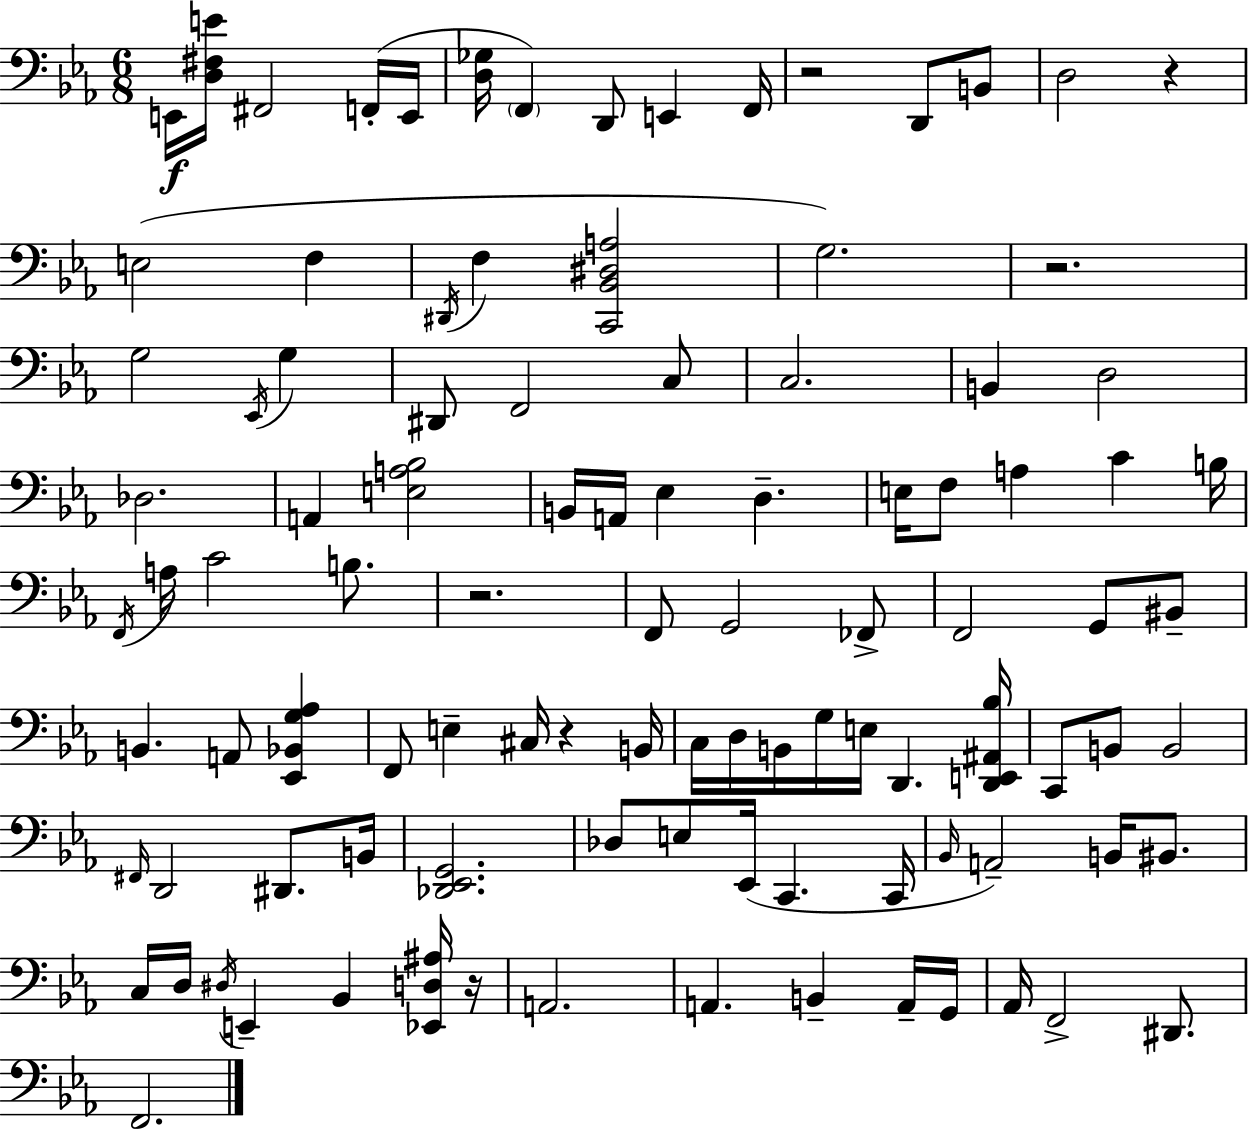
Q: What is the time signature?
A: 6/8